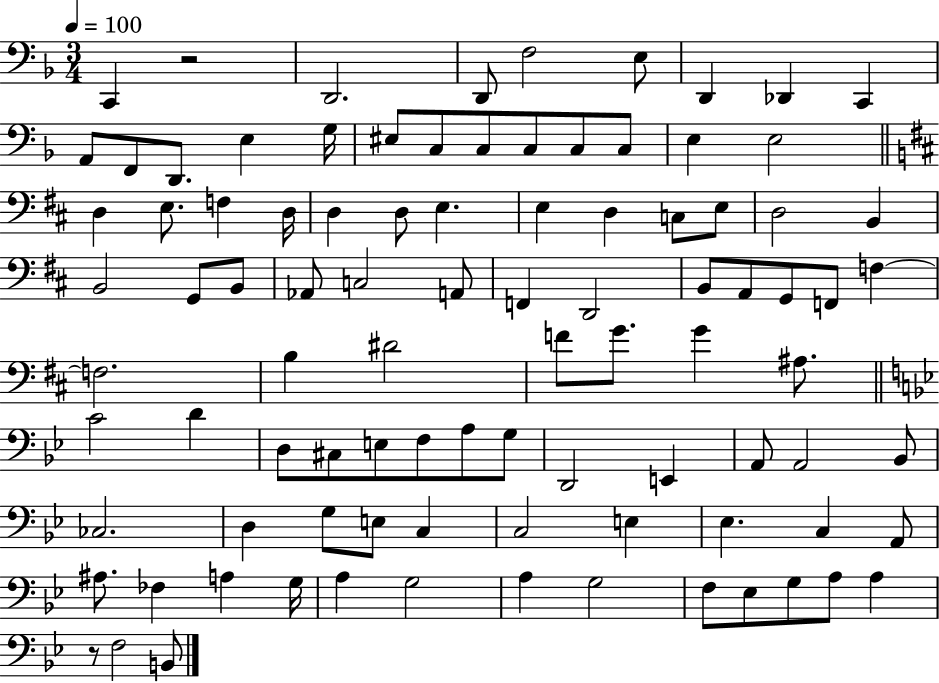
X:1
T:
M:3/4
L:1/8
Q:1/4=100
K:F clef=bass
C,,2 z4 | D,,6 | D,, F,4 E, | D,,2 _D,,2 C,,2 |
A,, F,, D,,3/2 E,2 G,/2 | ^E, C, C, C, C, C, | E,2 E,4 ||
K:D clef=bass
D,2 E,3/2 =F,2 D,/2 | D,2 D, E,3 | E,2 D,2 =C, E, | D,4 B,,2 |
B,,4 G,, B,, | _A,, =C,4 =A,, | =F,,2 D,,4 | B,, A,, G,, =F,, =F,2- |
=F,6 | B,2 ^D4 | =F G3/2 G2 ^A,3/2 ||
K:Bb clef=bass
C4 D2 | D, ^C, =E, F, A, G, | D,,4 =E,,2 | A,, A,,4 B,, |
_C,6 | D,2 G, =E, C,2 | C,4 =E,2 | E,3 C,2 A,, |
^A,3/2 _F,2 =A,2 G,/2 | A,2 G,4 | A,2 G,4 | F, E, G, A, A,2 |
z F,4 =B,, |]